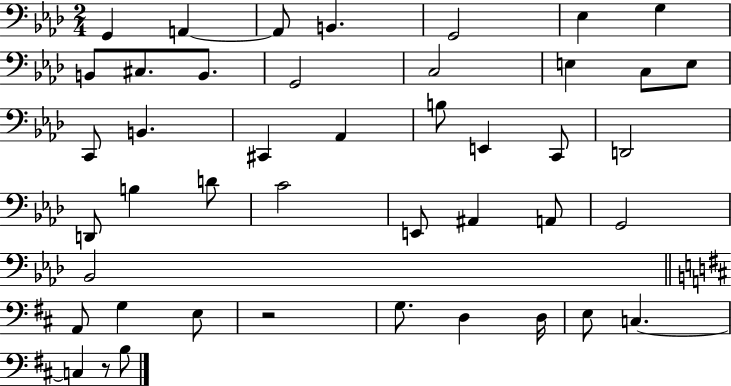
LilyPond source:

{
  \clef bass
  \numericTimeSignature
  \time 2/4
  \key aes \major
  g,4 a,4~ | a,8 b,4. | g,2 | ees4 g4 | \break b,8 cis8. b,8. | g,2 | c2 | e4 c8 e8 | \break c,8 b,4. | cis,4 aes,4 | b8 e,4 c,8 | d,2 | \break d,8 b4 d'8 | c'2 | e,8 ais,4 a,8 | g,2 | \break bes,2 | \bar "||" \break \key d \major a,8 g4 e8 | r2 | g8. d4 d16 | e8 c4.~ | \break c4 r8 b8 | \bar "|."
}